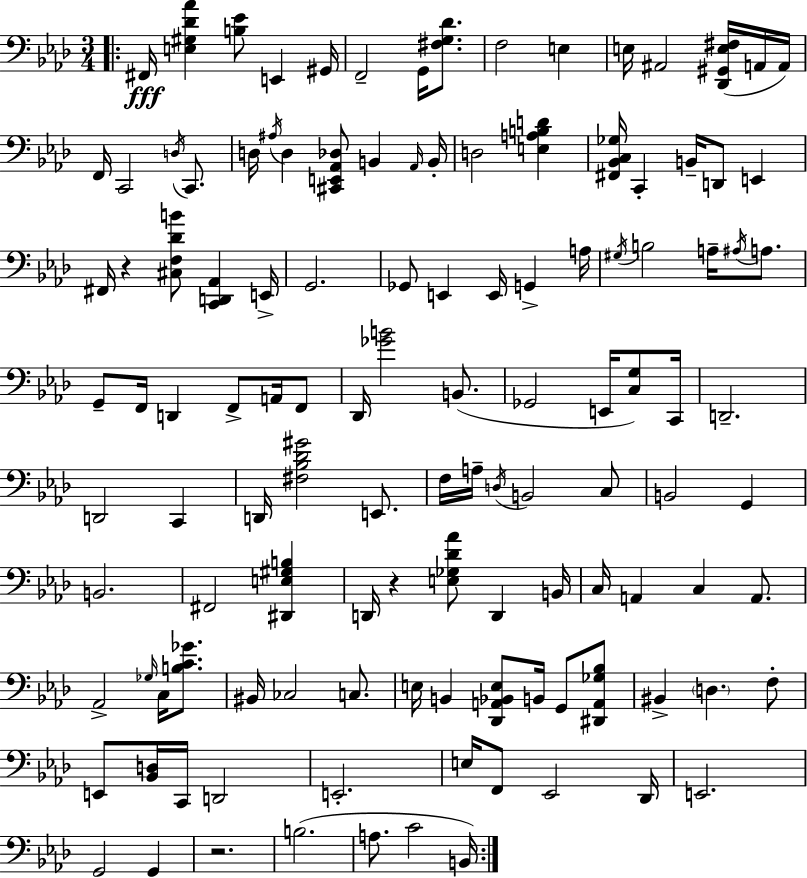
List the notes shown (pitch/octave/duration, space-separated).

F#2/s [E3,G#3,Db4,Ab4]/q [B3,Eb4]/e E2/q G#2/s F2/h G2/s [F#3,G3,Db4]/e. F3/h E3/q E3/s A#2/h [Db2,G#2,E3,F#3]/s A2/s A2/s F2/s C2/h {D3/s} C2/e. D3/s {A#3/s} D3/q [C#2,E2,Ab2,Db3]/e B2/q {Ab2/s} B2/s D3/h [E3,A3,B3,D4]/q [F#2,Bb2,C3,Gb3]/s C2/q B2/s D2/e E2/q F#2/s R/q [C#3,F3,Db4,B4]/e [C2,D2,Ab2]/q E2/s G2/h. Gb2/e E2/q E2/s G2/q A3/s {G#3/s} B3/h A3/s {A#3/s} A3/e. G2/e F2/s D2/q F2/e A2/s F2/e Db2/s [Gb4,B4]/h B2/e. Gb2/h E2/s [C3,G3]/e C2/s D2/h. D2/h C2/q D2/s [F#3,Bb3,Db4,G#4]/h E2/e. F3/s A3/s {D3/s} B2/h C3/e B2/h G2/q B2/h. F#2/h [D#2,E3,G#3,B3]/q D2/s R/q [E3,Gb3,Db4,Ab4]/e D2/q B2/s C3/s A2/q C3/q A2/e. Ab2/h {Gb3/s} C3/s [B3,C4,Gb4]/e. B#2/s Cb3/h C3/e. E3/s B2/q [Db2,A2,Bb2,E3]/e B2/s G2/e [D#2,A2,Gb3,Bb3]/e B#2/q D3/q. F3/e E2/e [Bb2,D3]/s C2/s D2/h E2/h. E3/s F2/e Eb2/h Db2/s E2/h. G2/h G2/q R/h. B3/h. A3/e. C4/h B2/s